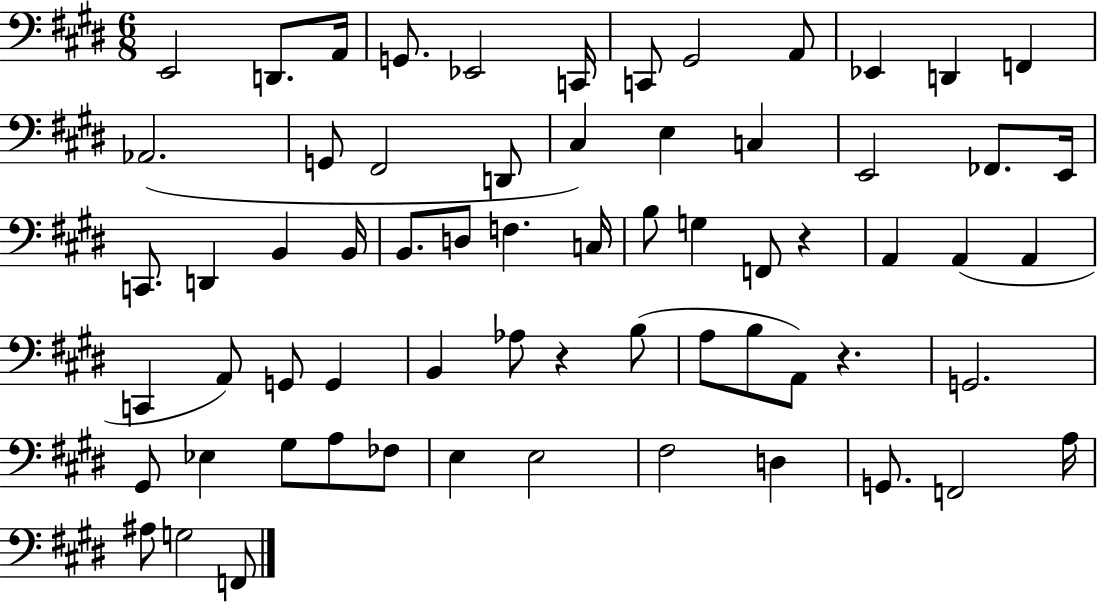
E2/h D2/e. A2/s G2/e. Eb2/h C2/s C2/e G#2/h A2/e Eb2/q D2/q F2/q Ab2/h. G2/e F#2/h D2/e C#3/q E3/q C3/q E2/h Fb2/e. E2/s C2/e. D2/q B2/q B2/s B2/e. D3/e F3/q. C3/s B3/e G3/q F2/e R/q A2/q A2/q A2/q C2/q A2/e G2/e G2/q B2/q Ab3/e R/q B3/e A3/e B3/e A2/e R/q. G2/h. G#2/e Eb3/q G#3/e A3/e Fb3/e E3/q E3/h F#3/h D3/q G2/e. F2/h A3/s A#3/e G3/h F2/e